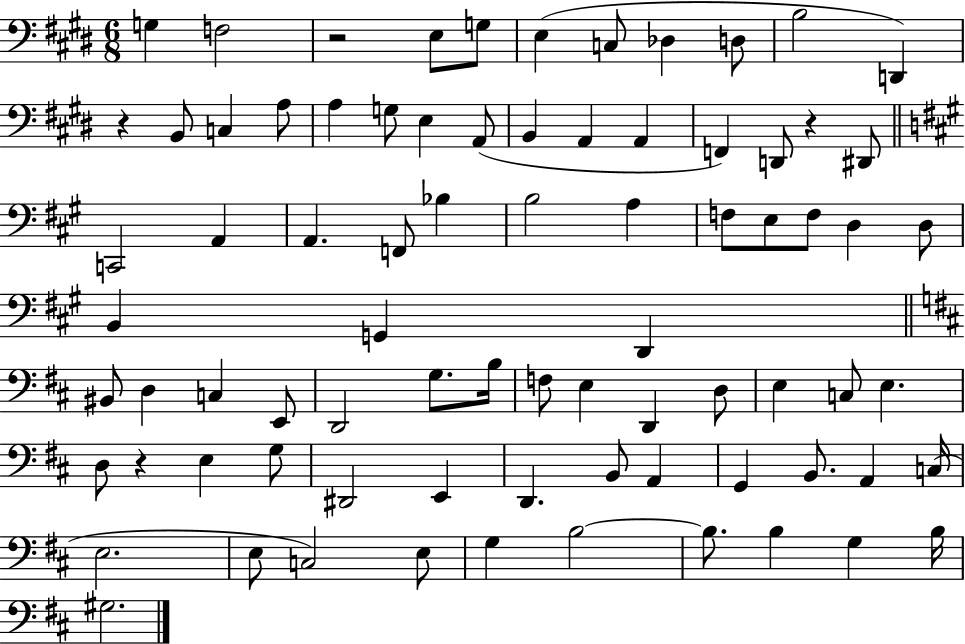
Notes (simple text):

G3/q F3/h R/h E3/e G3/e E3/q C3/e Db3/q D3/e B3/h D2/q R/q B2/e C3/q A3/e A3/q G3/e E3/q A2/e B2/q A2/q A2/q F2/q D2/e R/q D#2/e C2/h A2/q A2/q. F2/e Bb3/q B3/h A3/q F3/e E3/e F3/e D3/q D3/e B2/q G2/q D2/q B#2/e D3/q C3/q E2/e D2/h G3/e. B3/s F3/e E3/q D2/q D3/e E3/q C3/e E3/q. D3/e R/q E3/q G3/e D#2/h E2/q D2/q. B2/e A2/q G2/q B2/e. A2/q C3/s E3/h. E3/e C3/h E3/e G3/q B3/h B3/e. B3/q G3/q B3/s G#3/h.